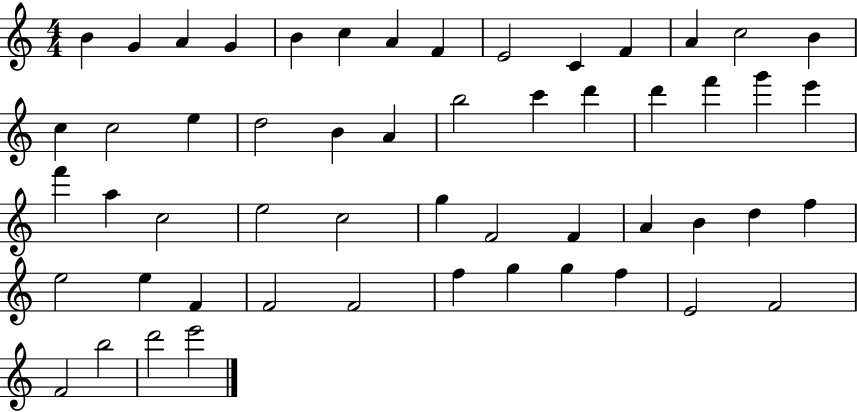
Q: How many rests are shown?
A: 0